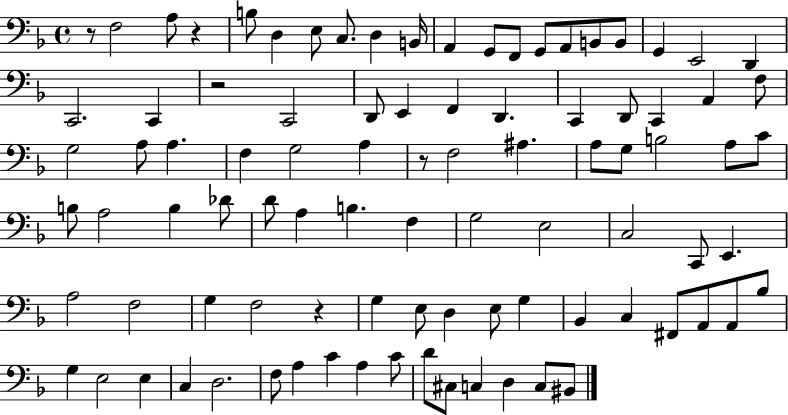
X:1
T:
M:C
L:1/8
K:F clef=bass
z F,4 A, z2 | =B, D,2 E, C,3/2 D,2 =B,,/2 | A,,2 G,, F,, G,, A,, =B,, =B,, | G,,2 E,,4 D,,2 |
C,,6 C,,2 | z4 C,,4 | D,, E,,2 F,,2 D,,3 | C,,2 D,, C,,2 A,,2 F, |
G,4 A, A,3 | F,2 G,4 A,2 | z F,4 ^A,3 | A, G, =B,4 A, C |
=B, A,4 =B,2 _D | D A,2 =B,3 F,2 | G,4 E,4 | C,4 C,, E,,3 |
A,4 F,4 | G,2 F,4 z2 | G,2 E, D,2 E, G,2 | B,,2 C,2 ^F,, A,, A,, B, |
G,2 E,4 E,2 | C,2 D,6 | F, A,2 C2 A,2 C | D ^C, =C,2 D,2 =C, ^B,, |]